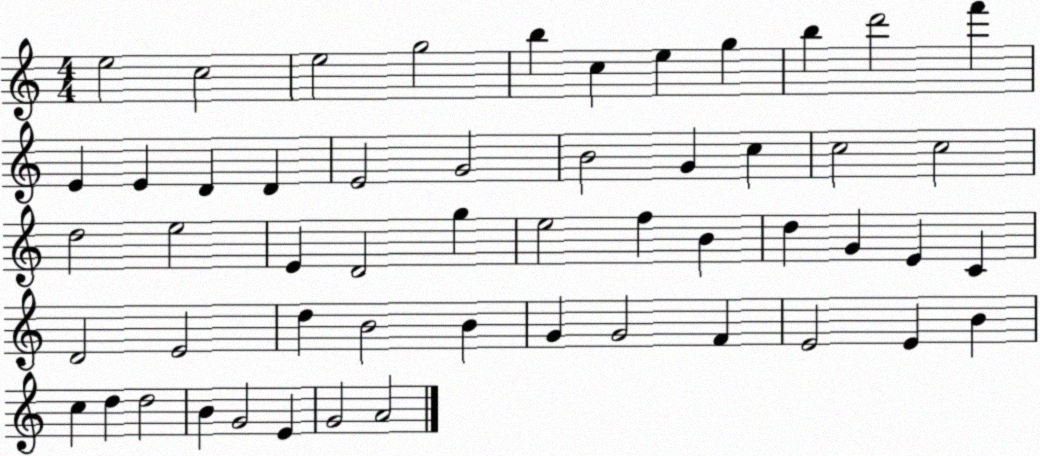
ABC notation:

X:1
T:
M:4/4
L:1/8
K:C
e4 c4 | e4 g4 | b2 c2 e2 g2 | b2 d'4 f'2 |
E2 E2 D2 D2 | E4 G4 | B4 G2 c2 | c4 c4 |
d4 e4 | E2 D4 g2 | e4 f2 B2 | d2 G2 E2 C2 |
D4 E4 | d2 B4 B2 | G2 G4 F2 | E4 E2 B2 |
c2 d2 d4 | B2 G4 E2 | G4 A4 |]